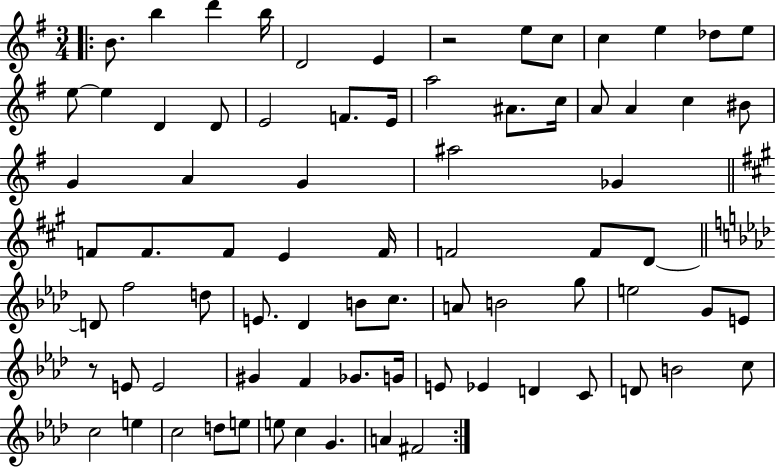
B4/e. B5/q D6/q B5/s D4/h E4/q R/h E5/e C5/e C5/q E5/q Db5/e E5/e E5/e E5/q D4/q D4/e E4/h F4/e. E4/s A5/h A#4/e. C5/s A4/e A4/q C5/q B#4/e G4/q A4/q G4/q A#5/h Gb4/q F4/e F4/e. F4/e E4/q F4/s F4/h F4/e D4/e D4/e F5/h D5/e E4/e. Db4/q B4/e C5/e. A4/e B4/h G5/e E5/h G4/e E4/e R/e E4/e E4/h G#4/q F4/q Gb4/e. G4/s E4/e Eb4/q D4/q C4/e D4/e B4/h C5/e C5/h E5/q C5/h D5/e E5/e E5/e C5/q G4/q. A4/q F#4/h